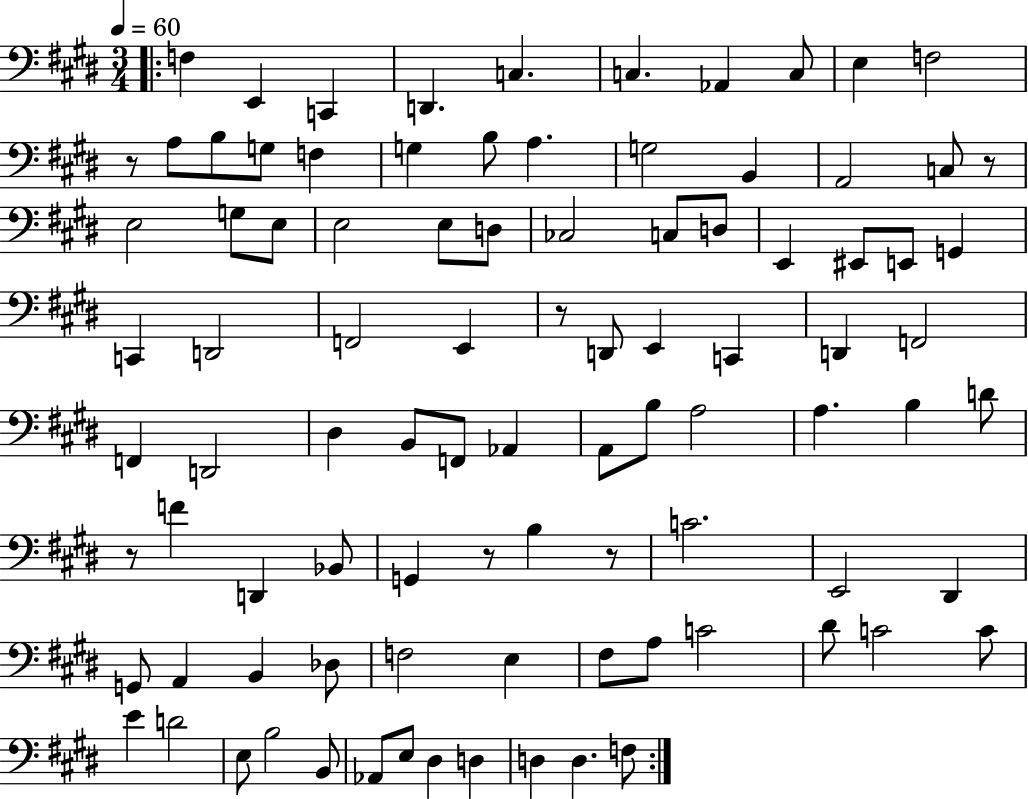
{
  \clef bass
  \numericTimeSignature
  \time 3/4
  \key e \major
  \tempo 4 = 60
  \repeat volta 2 { \bar ".|:" f4 e,4 c,4 | d,4. c4. | c4. aes,4 c8 | e4 f2 | \break r8 a8 b8 g8 f4 | g4 b8 a4. | g2 b,4 | a,2 c8 r8 | \break e2 g8 e8 | e2 e8 d8 | ces2 c8 d8 | e,4 eis,8 e,8 g,4 | \break c,4 d,2 | f,2 e,4 | r8 d,8 e,4 c,4 | d,4 f,2 | \break f,4 d,2 | dis4 b,8 f,8 aes,4 | a,8 b8 a2 | a4. b4 d'8 | \break r8 f'4 d,4 bes,8 | g,4 r8 b4 r8 | c'2. | e,2 dis,4 | \break g,8 a,4 b,4 des8 | f2 e4 | fis8 a8 c'2 | dis'8 c'2 c'8 | \break e'4 d'2 | e8 b2 b,8 | aes,8 e8 dis4 d4 | d4 d4. f8 | \break }
}